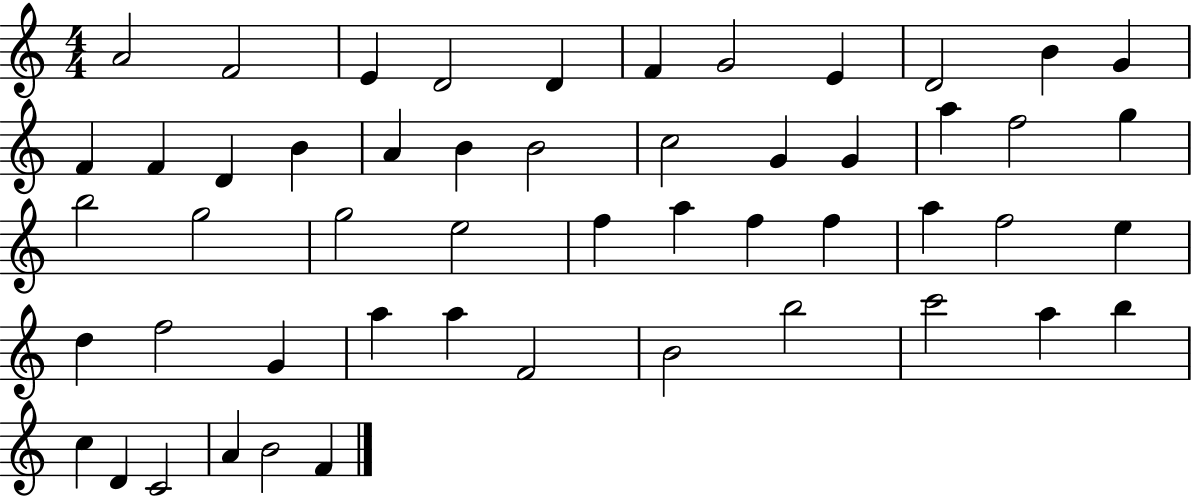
A4/h F4/h E4/q D4/h D4/q F4/q G4/h E4/q D4/h B4/q G4/q F4/q F4/q D4/q B4/q A4/q B4/q B4/h C5/h G4/q G4/q A5/q F5/h G5/q B5/h G5/h G5/h E5/h F5/q A5/q F5/q F5/q A5/q F5/h E5/q D5/q F5/h G4/q A5/q A5/q F4/h B4/h B5/h C6/h A5/q B5/q C5/q D4/q C4/h A4/q B4/h F4/q